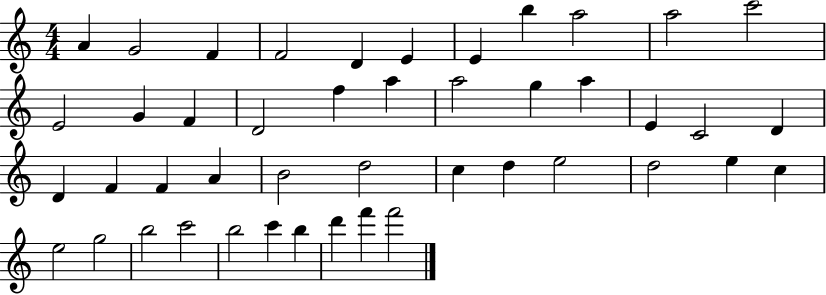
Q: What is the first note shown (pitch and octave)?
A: A4